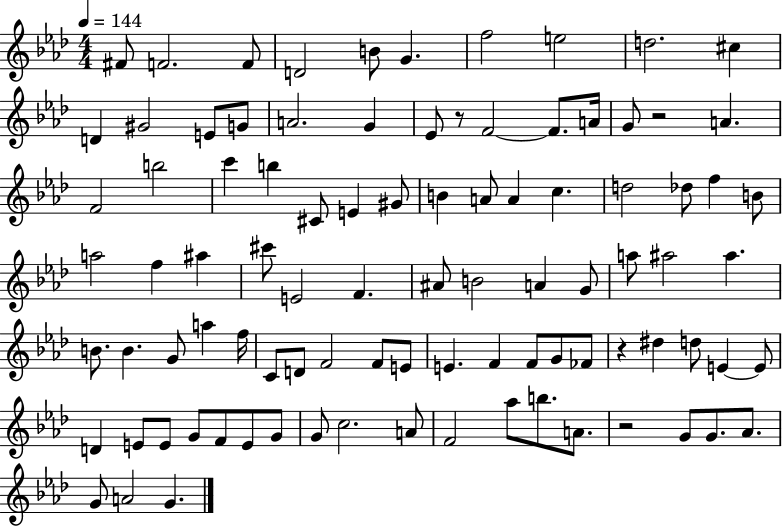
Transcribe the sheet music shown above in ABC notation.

X:1
T:
M:4/4
L:1/8
Q:1/4=144
K:Ab
^F =F6 =F | =D4 =B G3 | f4 =e4 | =d6 ^c2 |
=D2 ^G4 =E =G | =A6 G2 | E z F4- F3/2 =A/2 | G z4 =A3 |
F4 =b4 | c'2 =b2 ^C =E2 ^G | =B2 =A =A2 c3 | =d4 _d f2 =B |
=a4 f2 ^a2 | ^c' =E4 F3 | ^A =B4 =A2 G | =a ^a4 ^a3 |
=B3/2 =B3 G =a2 f/2 | C =D F4 F =E | =E3 F2 F G _F | z2 ^d2 =d =E2- =E |
=D2 =E =E G F =E G | G c6 =A | F4 a =b3/2 =A3/2 | z4 G G3/2 A3/2 |
G =A4 G3 |]